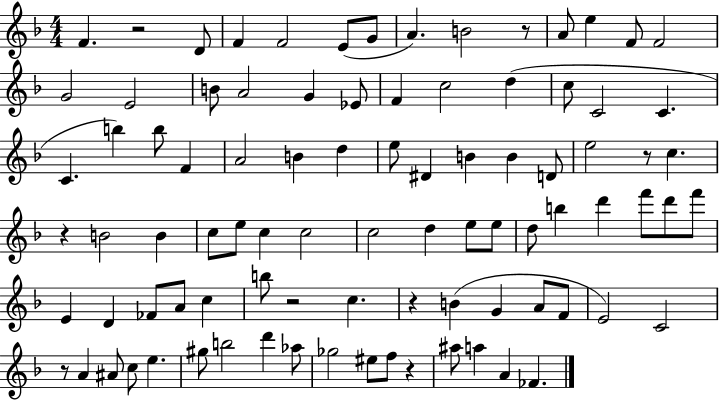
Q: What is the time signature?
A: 4/4